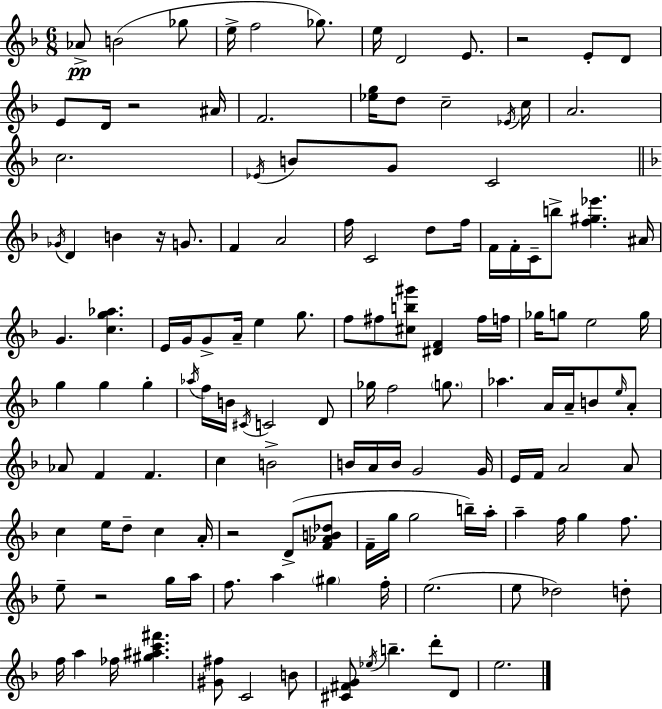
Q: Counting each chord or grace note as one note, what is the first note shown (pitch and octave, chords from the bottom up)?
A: Ab4